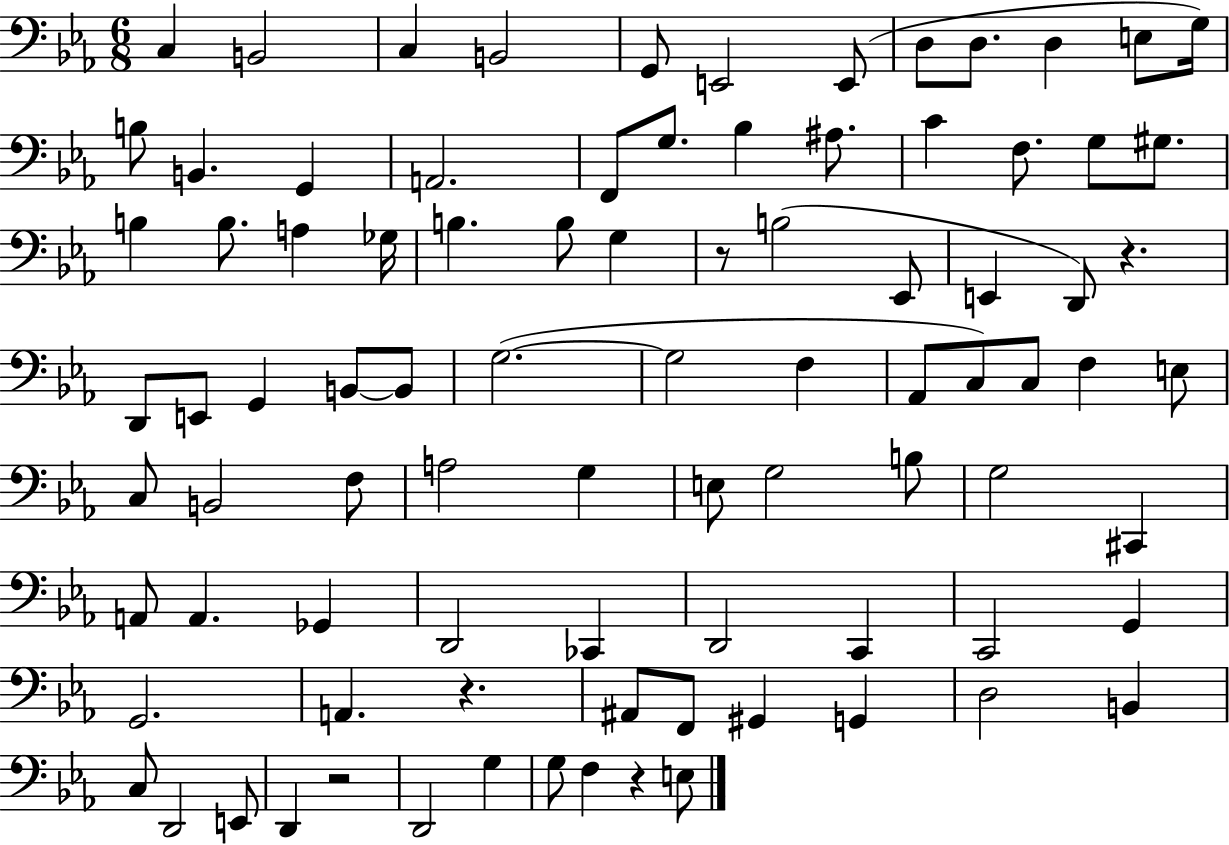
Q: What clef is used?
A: bass